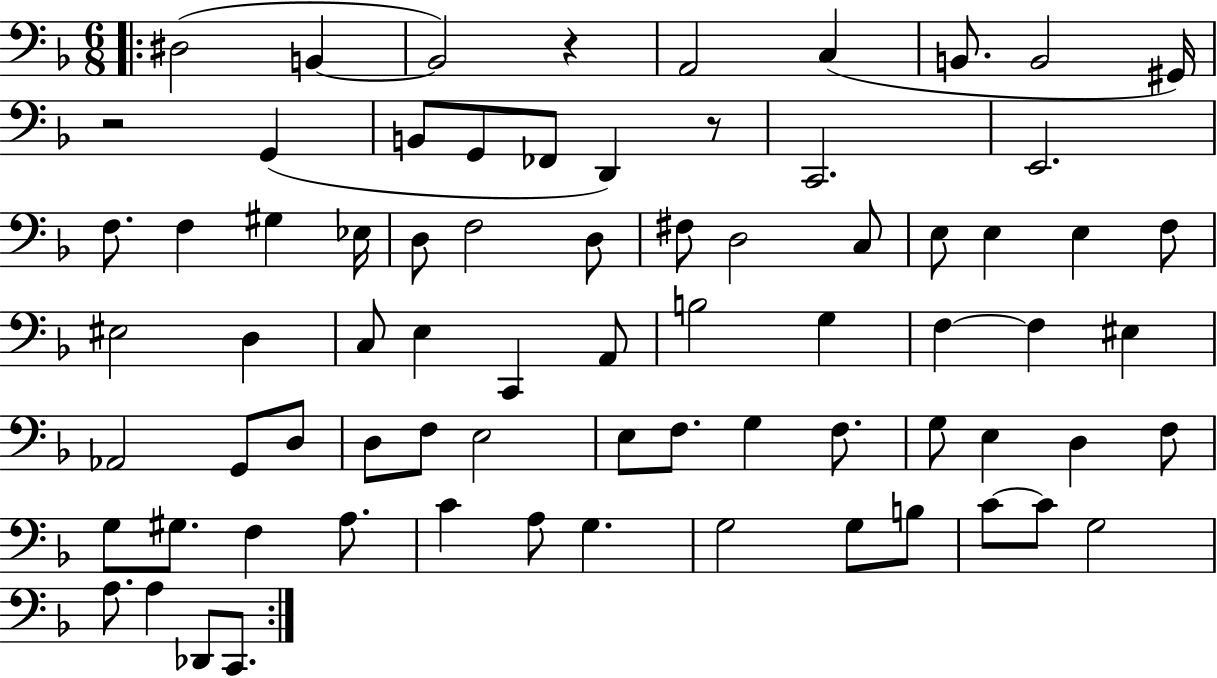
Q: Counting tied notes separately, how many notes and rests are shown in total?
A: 74